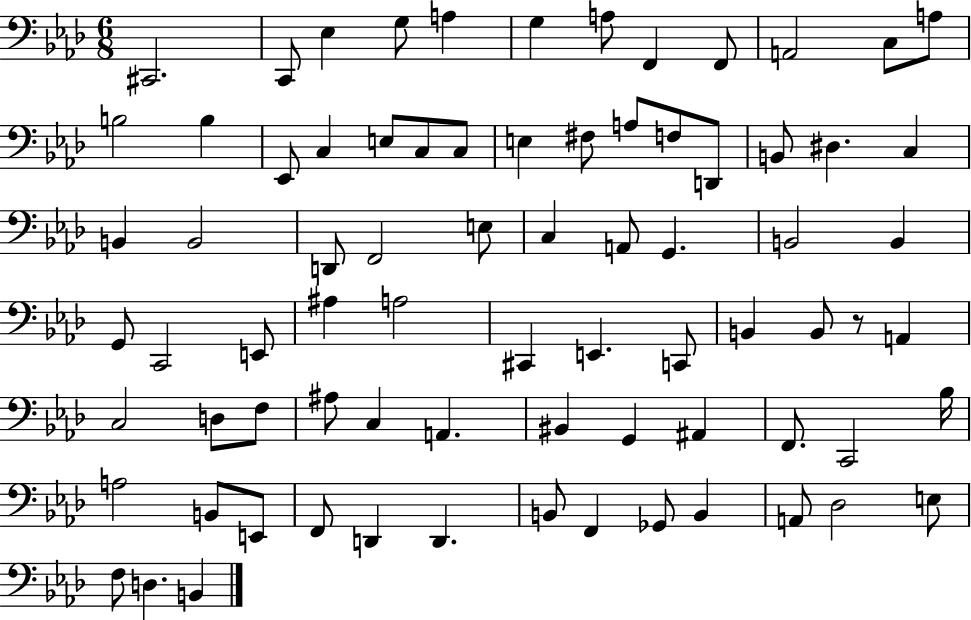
C#2/h. C2/e Eb3/q G3/e A3/q G3/q A3/e F2/q F2/e A2/h C3/e A3/e B3/h B3/q Eb2/e C3/q E3/e C3/e C3/e E3/q F#3/e A3/e F3/e D2/e B2/e D#3/q. C3/q B2/q B2/h D2/e F2/h E3/e C3/q A2/e G2/q. B2/h B2/q G2/e C2/h E2/e A#3/q A3/h C#2/q E2/q. C2/e B2/q B2/e R/e A2/q C3/h D3/e F3/e A#3/e C3/q A2/q. B#2/q G2/q A#2/q F2/e. C2/h Bb3/s A3/h B2/e E2/e F2/e D2/q D2/q. B2/e F2/q Gb2/e B2/q A2/e Db3/h E3/e F3/e D3/q. B2/q